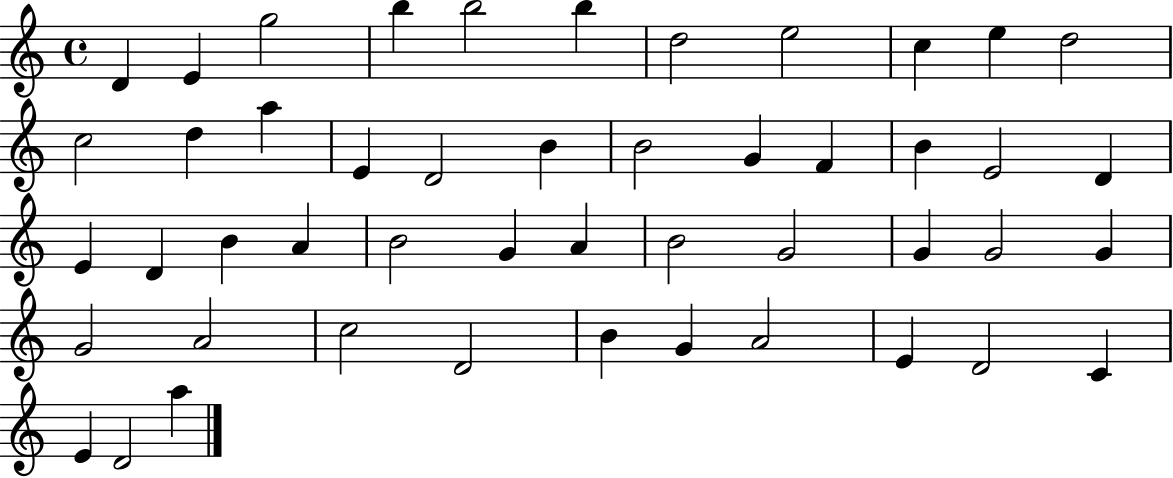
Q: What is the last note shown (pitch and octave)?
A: A5